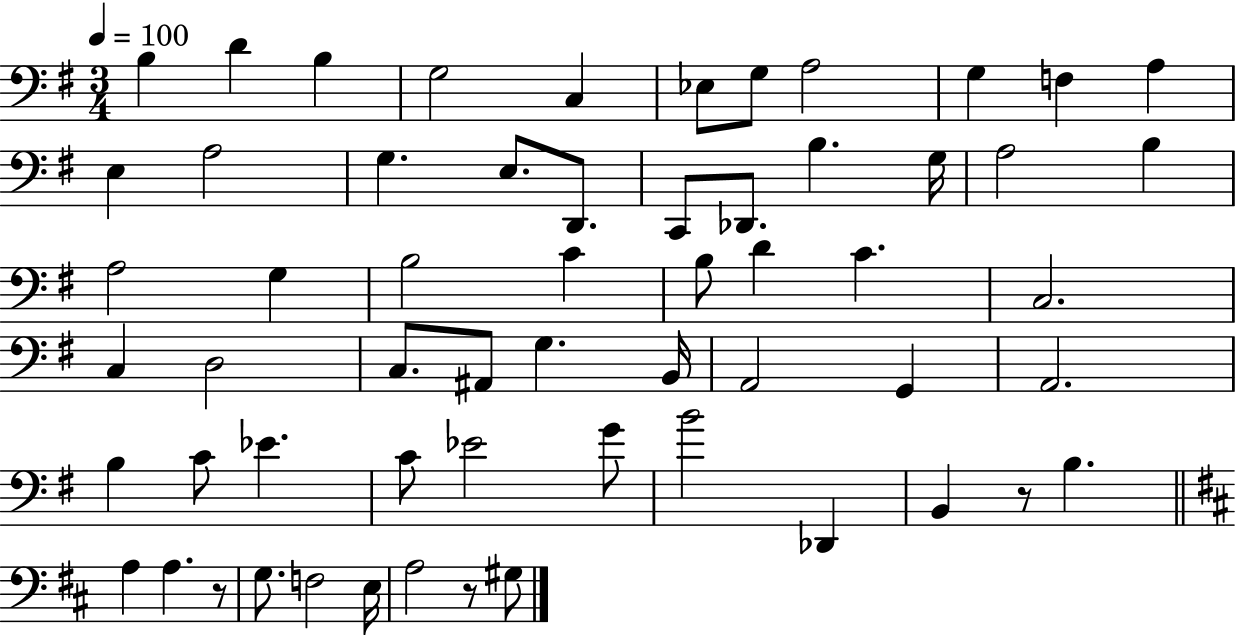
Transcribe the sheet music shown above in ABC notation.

X:1
T:
M:3/4
L:1/8
Q:1/4=100
K:G clef=bass
B,2 D2 B,2 | G,4 C,2 | _E, G, A,4 | G,2 =F,2 A,2 |
E,2 A,4 | G,3 E,3/2 D,,3/2 | C,, _D,,3/2 B,3 G,/2 | A,4 B,2 |
A,4 G,2 | B,4 C2 | B, D2 C3 | C,6 |
C,2 D,4 | C,3/2 ^A,, G,3 B,,/2 | A,,4 G,,2 | A,,6 |
B,2 C _E3 | C _E4 G | B4 _D,,2 | B,,2 z B,3 ||
K:D clef=bass
A,2 A,3 z | G,3/2 =F,4 E,/2 | A,4 z ^G, |]